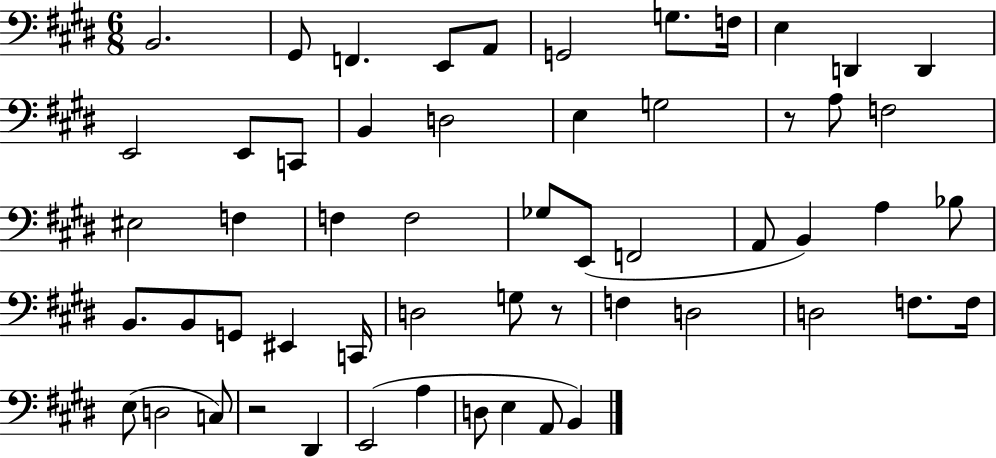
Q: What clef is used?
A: bass